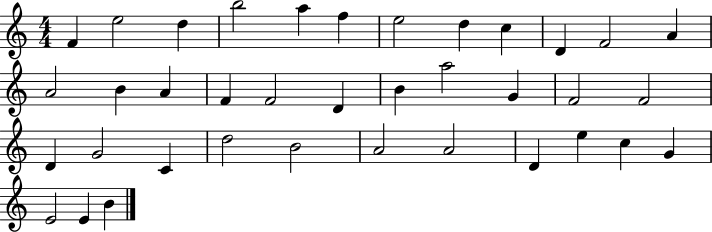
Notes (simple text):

F4/q E5/h D5/q B5/h A5/q F5/q E5/h D5/q C5/q D4/q F4/h A4/q A4/h B4/q A4/q F4/q F4/h D4/q B4/q A5/h G4/q F4/h F4/h D4/q G4/h C4/q D5/h B4/h A4/h A4/h D4/q E5/q C5/q G4/q E4/h E4/q B4/q